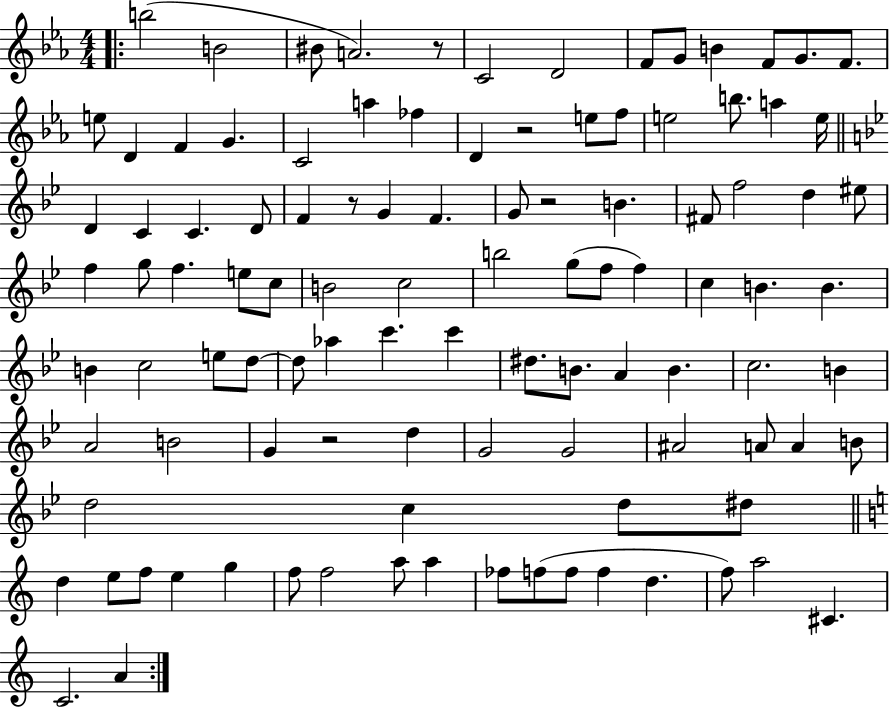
{
  \clef treble
  \numericTimeSignature
  \time 4/4
  \key ees \major
  \repeat volta 2 { \bar ".|:" b''2( b'2 | bis'8 a'2.) r8 | c'2 d'2 | f'8 g'8 b'4 f'8 g'8. f'8. | \break e''8 d'4 f'4 g'4. | c'2 a''4 fes''4 | d'4 r2 e''8 f''8 | e''2 b''8. a''4 e''16 | \break \bar "||" \break \key g \minor d'4 c'4 c'4. d'8 | f'4 r8 g'4 f'4. | g'8 r2 b'4. | fis'8 f''2 d''4 eis''8 | \break f''4 g''8 f''4. e''8 c''8 | b'2 c''2 | b''2 g''8( f''8 f''4) | c''4 b'4. b'4. | \break b'4 c''2 e''8 d''8~ | d''8 aes''4 c'''4. c'''4 | dis''8. b'8. a'4 b'4. | c''2. b'4 | \break a'2 b'2 | g'4 r2 d''4 | g'2 g'2 | ais'2 a'8 a'4 b'8 | \break d''2 c''4 d''8 dis''8 | \bar "||" \break \key a \minor d''4 e''8 f''8 e''4 g''4 | f''8 f''2 a''8 a''4 | fes''8 f''8( f''8 f''4 d''4. | f''8) a''2 cis'4. | \break c'2. a'4 | }
}